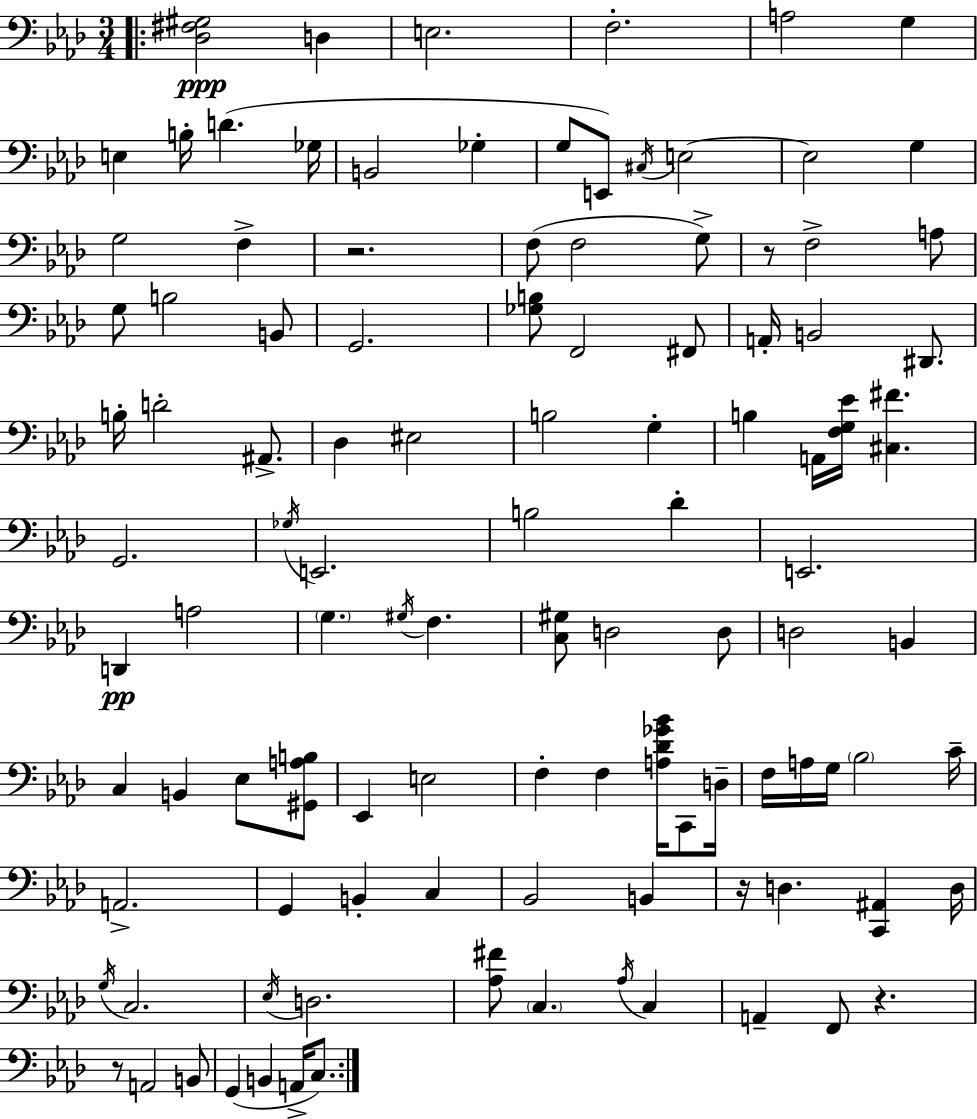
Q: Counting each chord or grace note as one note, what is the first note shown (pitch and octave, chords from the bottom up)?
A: [Db3,F#3,G#3]